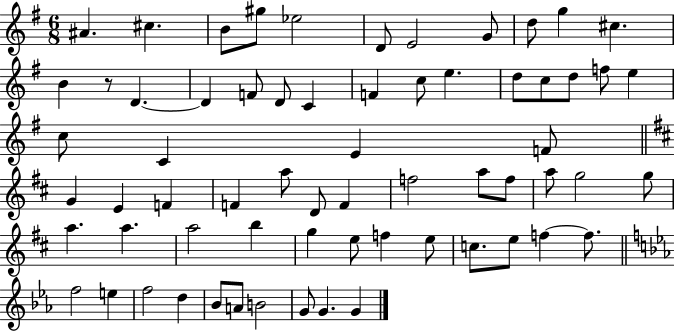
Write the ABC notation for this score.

X:1
T:
M:6/8
L:1/8
K:G
^A3 ^c3 | B ^g _e4 | D E4 G | d g2 ^c3 |
B2 z D3- | D2 =F D C2 | =F2 c e3 | d c d =f e2 |
c C2 E2 =F ||
K:D
G2 E2 =F2 | =F2 a D =F2 | =f4 a =f | a g4 g |
a3 a3 | a4 b2 | g2 e =f2 e | =c3/2 e =f2- =f3/2 ||
K:Cm
f4 =e2 | f4 d2 | B =A =B4 | G G3 G2 |]